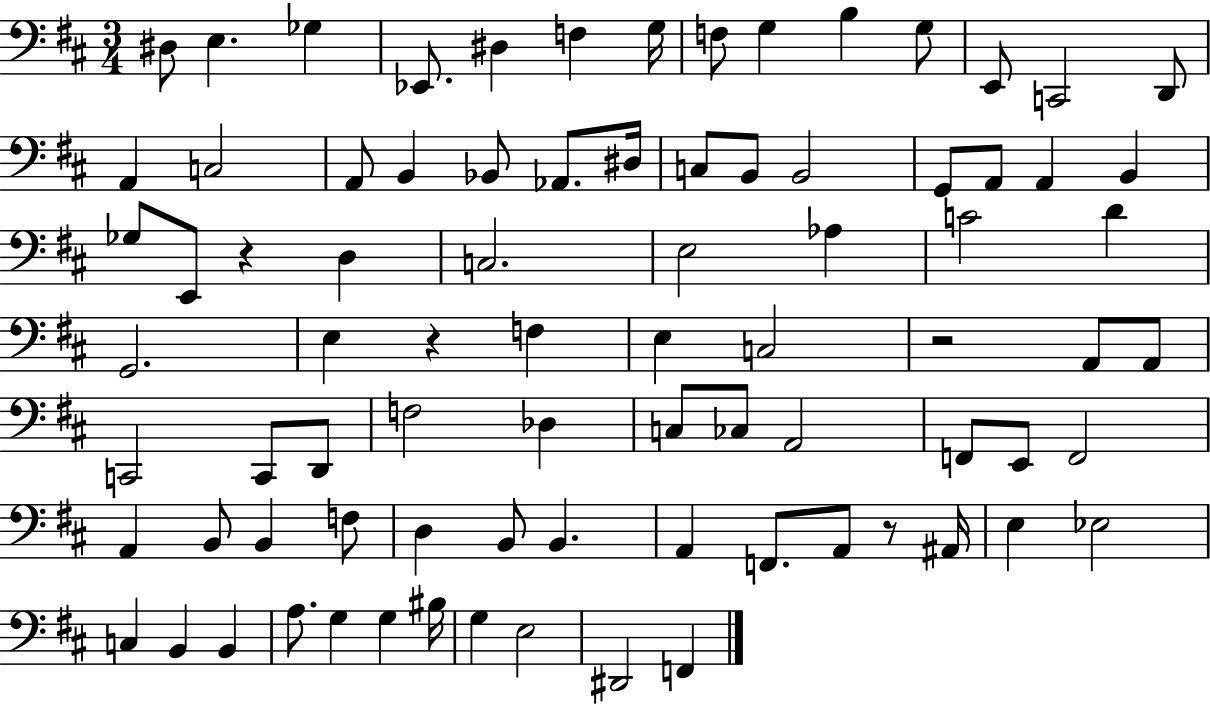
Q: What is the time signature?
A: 3/4